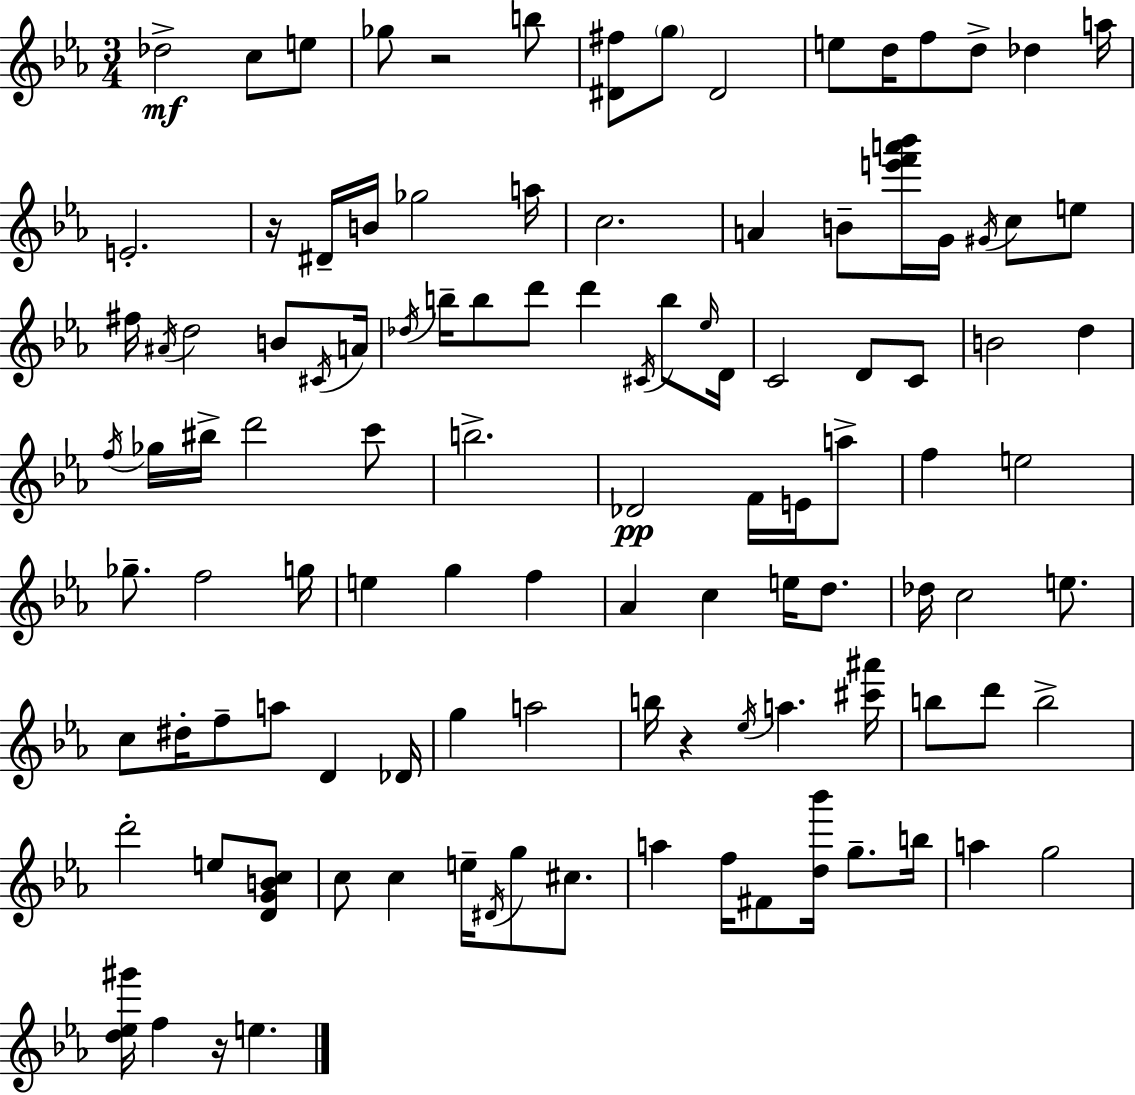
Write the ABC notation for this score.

X:1
T:
M:3/4
L:1/8
K:Cm
!mf!!accent!_d4 c =e | _g z4 =b | [^D^f] g ^D4 | =e d/2 f !accent!d _d2 =a/2 |
.=E6 | z/2 !tenuto!^D/2 =B/2 _g4 =a/2 | c6 | =A2 !tenuto!=B [=e'f'=a'_b']/2 G/2 {/^G/2} c =e |
^f/2 {/^A/2} d4 =B {/^C/2} =A/2 | {/_d/2} !tenuto!=b/2 =b =d' =d'2 {/^C/2} =b {e/2} =D/2 | C4 D C | =B4 d2 |
{/f/2} _g/2 !accent!^b/2 d'4 c' | !accent!=b6 | !pp!_D4 F/2 =E/2 !accent!=a | f2 =e4 |
!tenuto!_g3/2 f4 =g/2 | =e2 g2 f2 | A2 c2 =e/2 d3/2 | _d/2 c4 =e3/2 |
c .^d/2 !tenuto!f =a =D2 _D/2 | g2 =a4 | =b/2 z2 {/e/2} =a3 [^c'^a']/2 | =b d' !accent!=b4 |
.d'4 =e [DG=Bc] | c c2 !tenuto!=e/2 {/^D/2} g ^c3/2 | =a2 f/2 ^F [db']/2 !tenuto!g3/2 =b/2 | =a2 g4 |
[de^g']/2 f2 z/2 =e3 |]